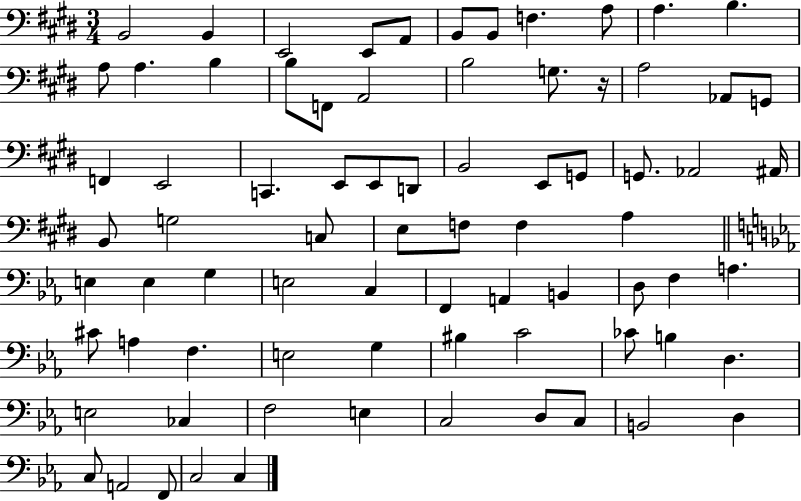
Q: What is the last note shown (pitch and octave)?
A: C3